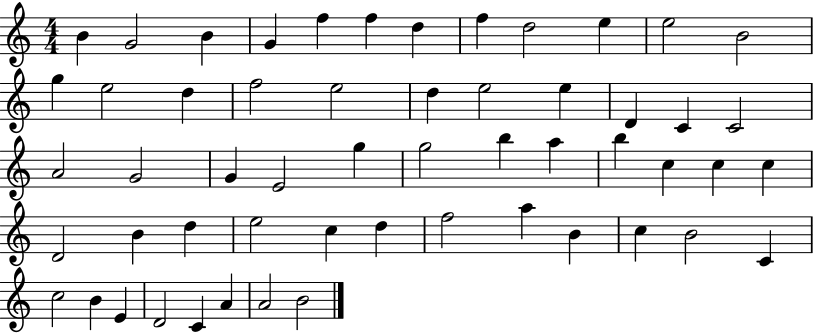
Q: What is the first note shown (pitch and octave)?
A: B4